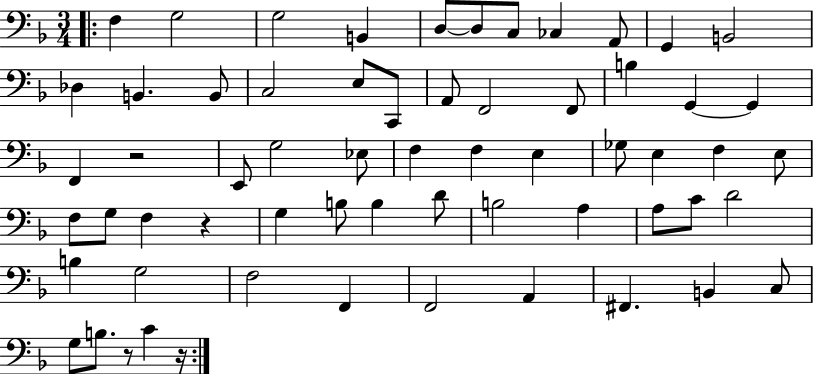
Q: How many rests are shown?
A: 4